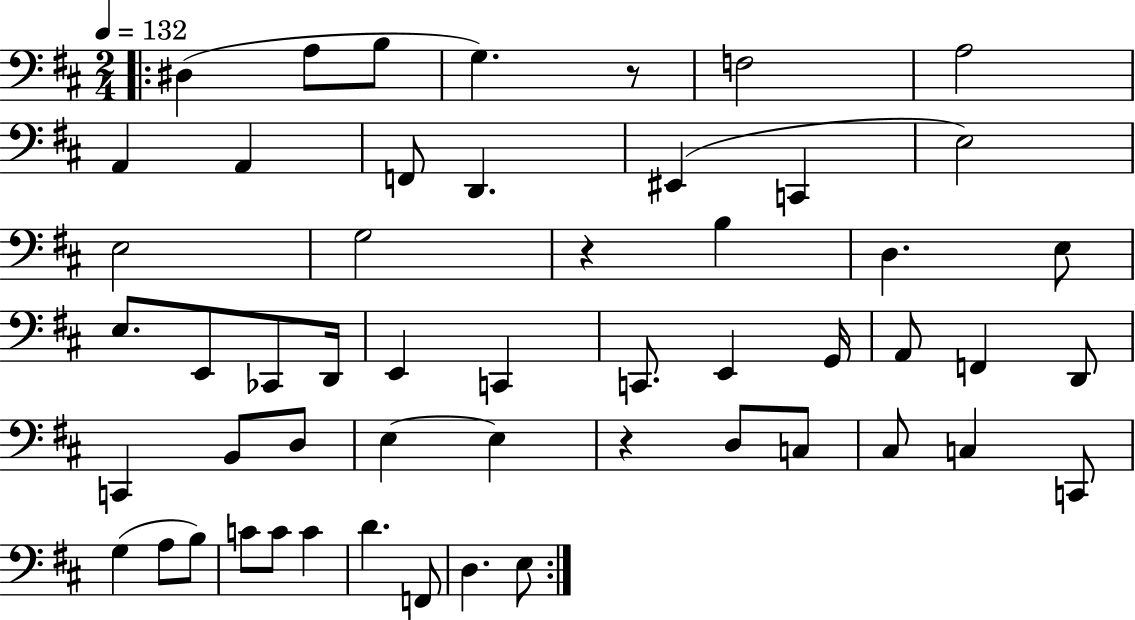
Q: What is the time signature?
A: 2/4